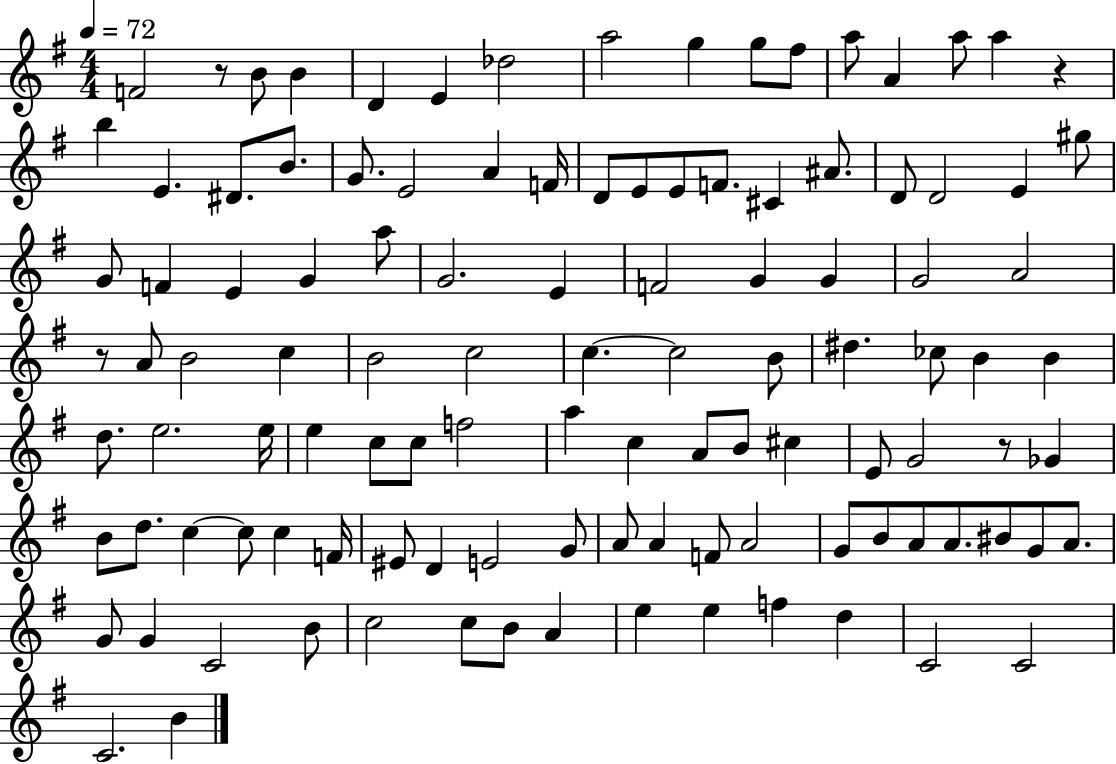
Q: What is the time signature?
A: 4/4